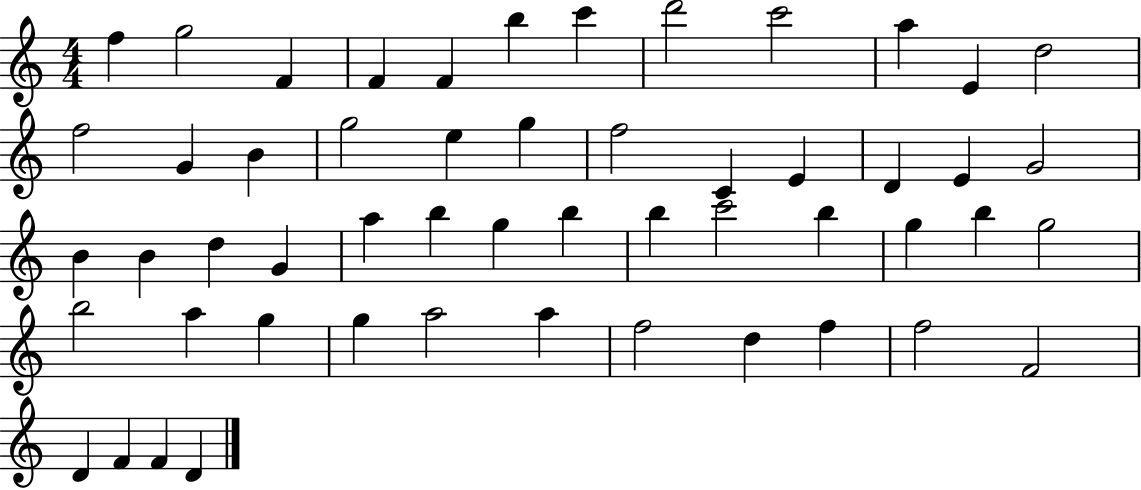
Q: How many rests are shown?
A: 0